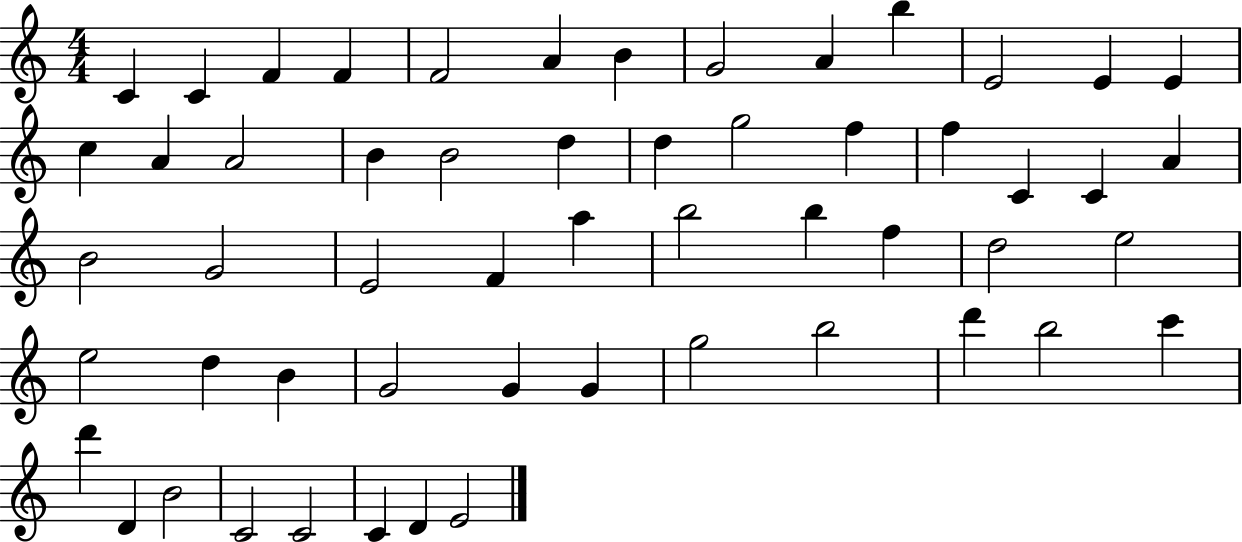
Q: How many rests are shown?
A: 0